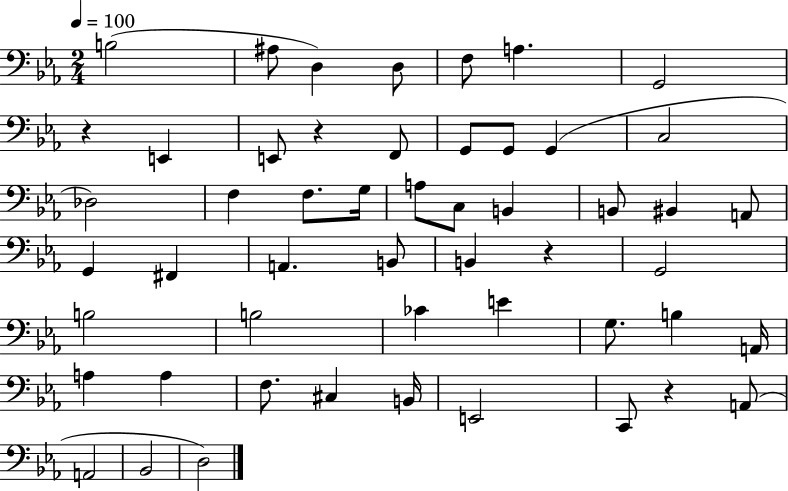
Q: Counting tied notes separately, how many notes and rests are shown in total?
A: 52